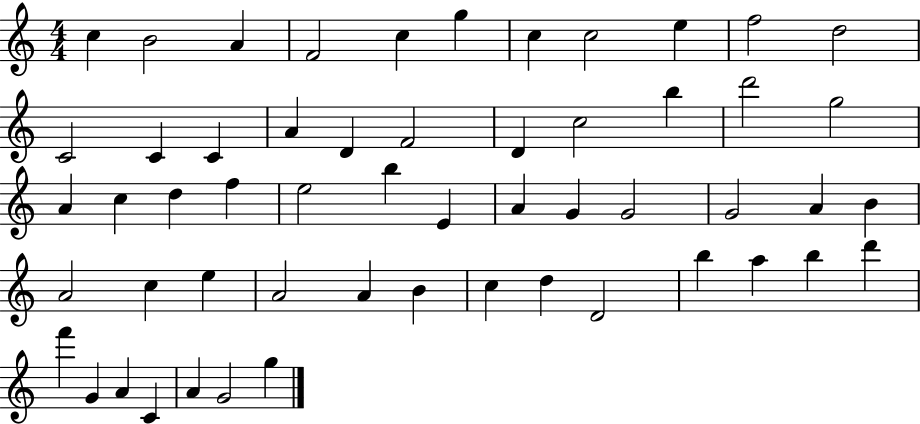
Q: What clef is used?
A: treble